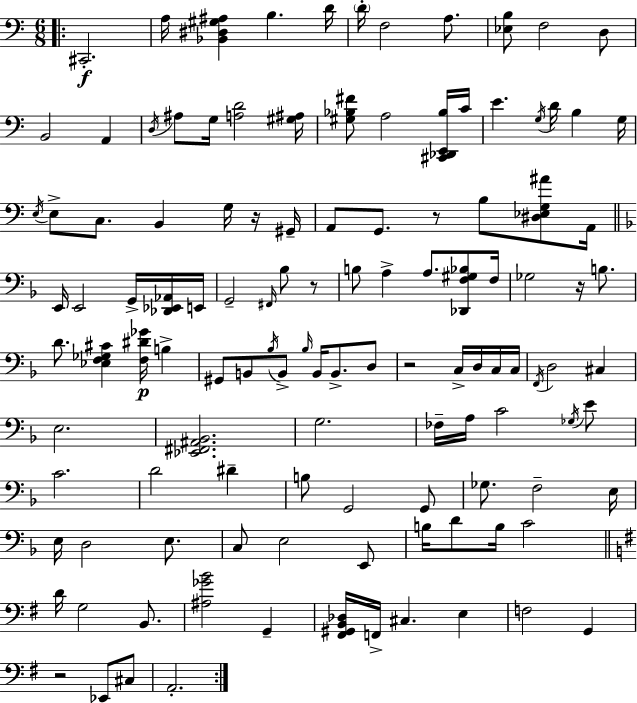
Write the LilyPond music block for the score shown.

{
  \clef bass
  \numericTimeSignature
  \time 6/8
  \key c \major
  \repeat volta 2 { \bar ".|:" cis,2.-.\f | a16 <bes, dis gis ais>4 b4. d'16 | \parenthesize d'16-. f2 a8. | <ees b>8 f2 d8 | \break b,2 a,4 | \acciaccatura { d16 } ais8 g16 <a d'>2 <gis ais>16 | <gis bes fis'>8 a2 <cis, des, e, bes>16 c'16 | e'4. \acciaccatura { g16 } d'16 b4 g16 | \break \acciaccatura { e16 } e8-> c8. b,4 g16 r16 gis,16-- | a,8 g,8. r8 b8 <dis ees g ais'>8 a,16 | \bar "||" \break \key d \minor e,16 e,2 g,16-> <des, ees, aes,>16 e,16 | g,2-- \grace { fis,16 } bes8 r8 | b8 a4-> a8. <des, f gis bes>8 f16 | ges2 r16 b8. | \break d'8. <ees f ges cis'>4 <f dis' ges'>16\p b4-> | gis,8 b,8 \acciaccatura { bes16 } b,8-> \grace { bes16 } b,16 b,8.-> d8 | r2 c16-> d16 c16 c16 | \acciaccatura { f,16 } d2 cis4 | \break e2. | <ees, fis, ais, bes,>2. | g2. | fes16-- a16 c'2 \acciaccatura { ges16 } e'8 | \break c'2. | d'2 dis'4-- | b8 g,2 g,8 | ges8. f2-- e16 | \break e16 d2 e8. | c8 e2 e,8 | b16 d'8 b16 c'2 | \bar "||" \break \key e \minor d'16 g2 b,8. | <ais ges' b'>2 g,4-- | <fis, gis, b, des>16 f,16-> cis4. e4 | f2 g,4 | \break r2 ees,8 cis8 | a,2.-. | }
}